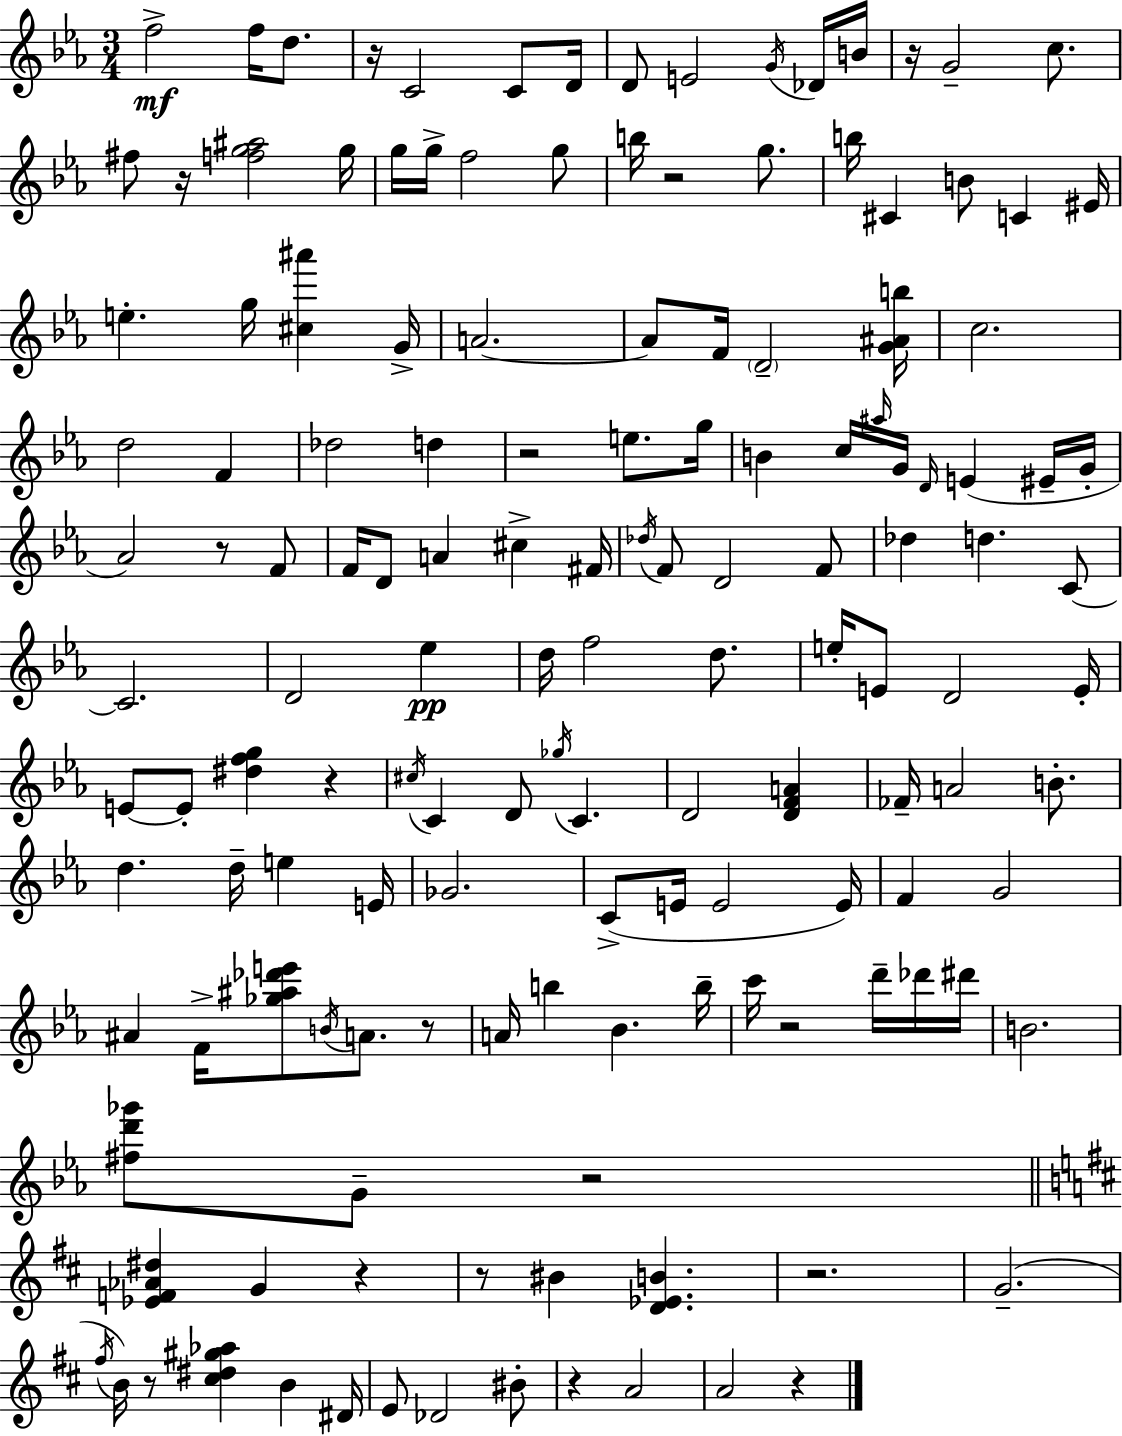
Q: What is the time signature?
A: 3/4